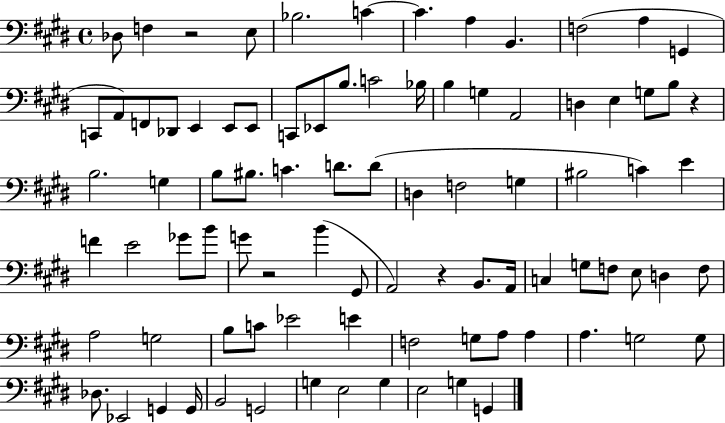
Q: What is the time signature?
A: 4/4